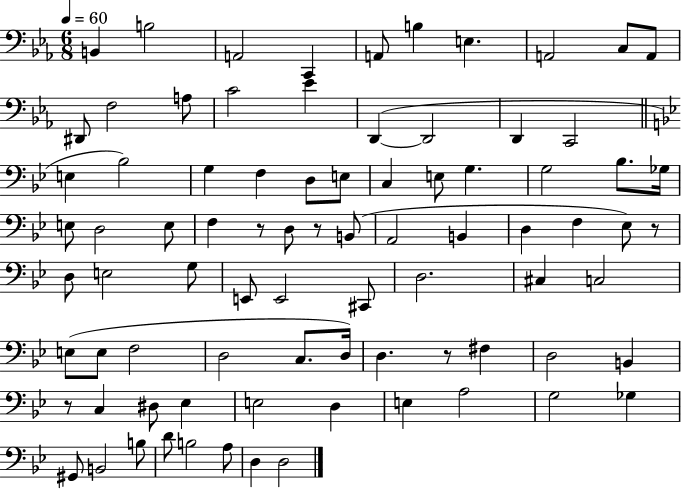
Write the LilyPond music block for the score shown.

{
  \clef bass
  \numericTimeSignature
  \time 6/8
  \key ees \major
  \tempo 4 = 60
  b,4 b2 | a,2 c,4 | a,8 b4 e4. | a,2 c8 a,8 | \break dis,8 f2 a8 | c'2 ees'4 | d,4~( d,2 | d,4 c,2 | \break \bar "||" \break \key g \minor e4 bes2) | g4 f4 d8 e8 | c4 e8 g4. | g2 bes8. ges16 | \break e8 d2 e8 | f4 r8 d8 r8 b,8( | a,2 b,4 | d4 f4 ees8) r8 | \break d8 e2 g8 | e,8 e,2 cis,8 | d2. | cis4 c2 | \break e8( e8 f2 | d2 c8. d16) | d4. r8 fis4 | d2 b,4 | \break r8 c4 dis8 ees4 | e2 d4 | e4 a2 | g2 ges4 | \break gis,8 b,2 b8 | d'8 b2 a8 | d4 d2 | \bar "|."
}